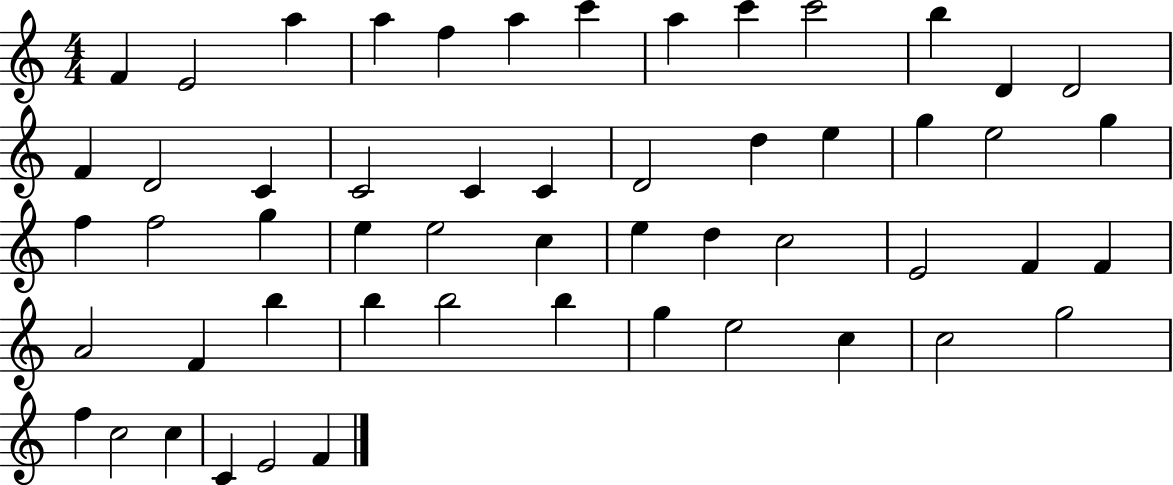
F4/q E4/h A5/q A5/q F5/q A5/q C6/q A5/q C6/q C6/h B5/q D4/q D4/h F4/q D4/h C4/q C4/h C4/q C4/q D4/h D5/q E5/q G5/q E5/h G5/q F5/q F5/h G5/q E5/q E5/h C5/q E5/q D5/q C5/h E4/h F4/q F4/q A4/h F4/q B5/q B5/q B5/h B5/q G5/q E5/h C5/q C5/h G5/h F5/q C5/h C5/q C4/q E4/h F4/q